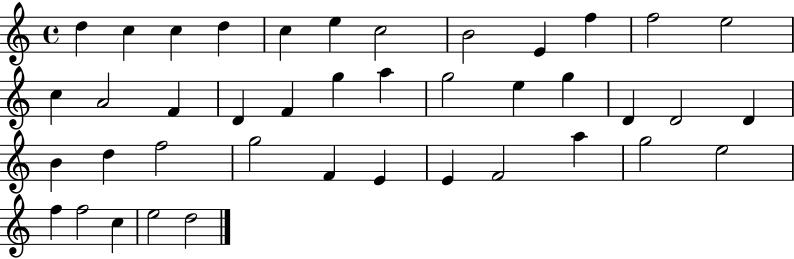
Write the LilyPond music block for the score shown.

{
  \clef treble
  \time 4/4
  \defaultTimeSignature
  \key c \major
  d''4 c''4 c''4 d''4 | c''4 e''4 c''2 | b'2 e'4 f''4 | f''2 e''2 | \break c''4 a'2 f'4 | d'4 f'4 g''4 a''4 | g''2 e''4 g''4 | d'4 d'2 d'4 | \break b'4 d''4 f''2 | g''2 f'4 e'4 | e'4 f'2 a''4 | g''2 e''2 | \break f''4 f''2 c''4 | e''2 d''2 | \bar "|."
}